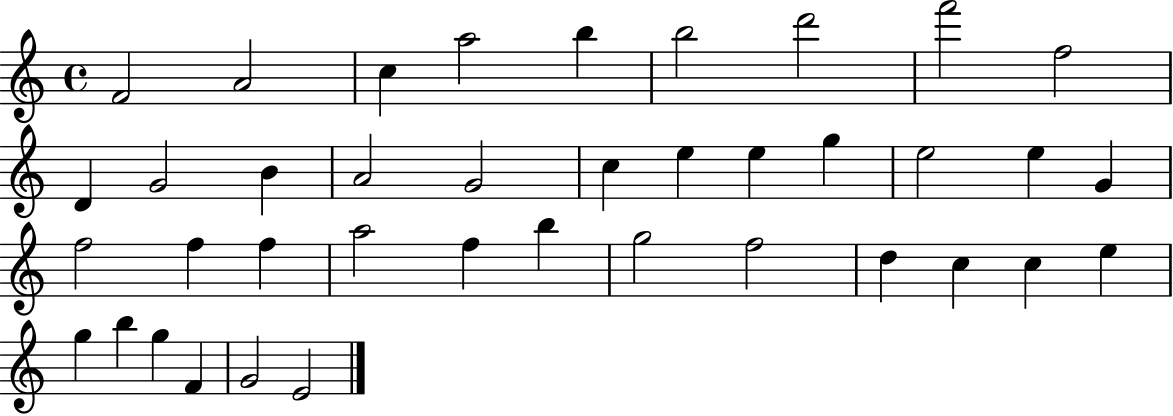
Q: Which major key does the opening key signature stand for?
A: C major